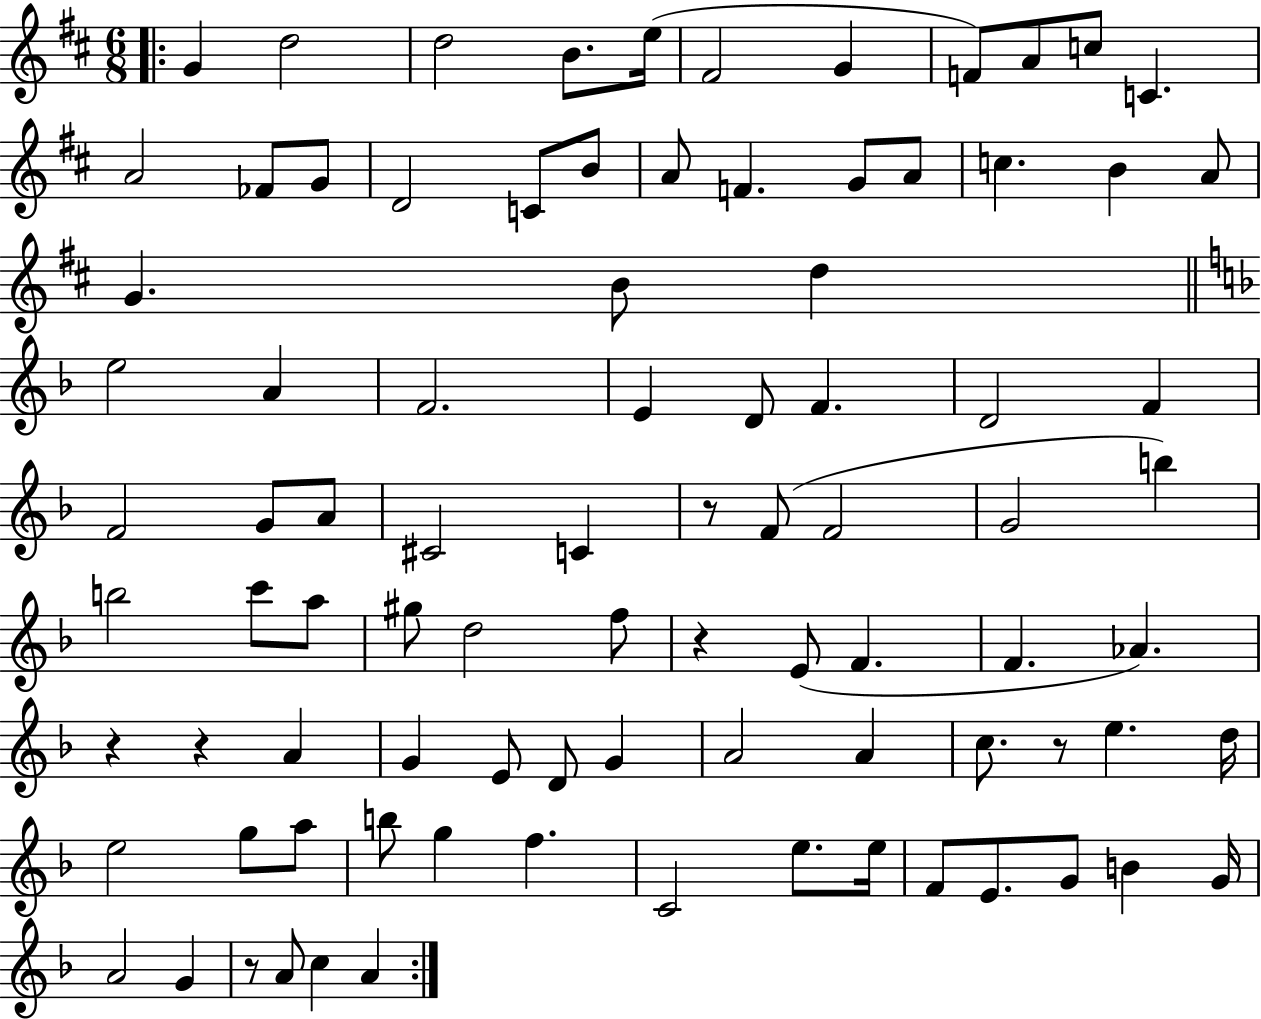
{
  \clef treble
  \numericTimeSignature
  \time 6/8
  \key d \major
  \repeat volta 2 { \bar ".|:" g'4 d''2 | d''2 b'8. e''16( | fis'2 g'4 | f'8) a'8 c''8 c'4. | \break a'2 fes'8 g'8 | d'2 c'8 b'8 | a'8 f'4. g'8 a'8 | c''4. b'4 a'8 | \break g'4. b'8 d''4 | \bar "||" \break \key f \major e''2 a'4 | f'2. | e'4 d'8 f'4. | d'2 f'4 | \break f'2 g'8 a'8 | cis'2 c'4 | r8 f'8( f'2 | g'2 b''4) | \break b''2 c'''8 a''8 | gis''8 d''2 f''8 | r4 e'8( f'4. | f'4. aes'4.) | \break r4 r4 a'4 | g'4 e'8 d'8 g'4 | a'2 a'4 | c''8. r8 e''4. d''16 | \break e''2 g''8 a''8 | b''8 g''4 f''4. | c'2 e''8. e''16 | f'8 e'8. g'8 b'4 g'16 | \break a'2 g'4 | r8 a'8 c''4 a'4 | }
}